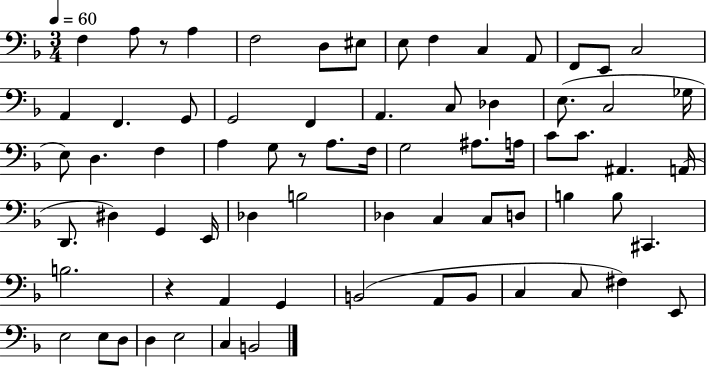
F3/q A3/e R/e A3/q F3/h D3/e E#3/e E3/e F3/q C3/q A2/e F2/e E2/e C3/h A2/q F2/q. G2/e G2/h F2/q A2/q. C3/e Db3/q E3/e. C3/h Gb3/s E3/e D3/q. F3/q A3/q G3/e R/e A3/e. F3/s G3/h A#3/e. A3/s C4/e C4/e. A#2/q. A2/s D2/e. D#3/q G2/q E2/s Db3/q B3/h Db3/q C3/q C3/e D3/e B3/q B3/e C#2/q. B3/h. R/q A2/q G2/q B2/h A2/e B2/e C3/q C3/e F#3/q E2/e E3/h E3/e D3/e D3/q E3/h C3/q B2/h